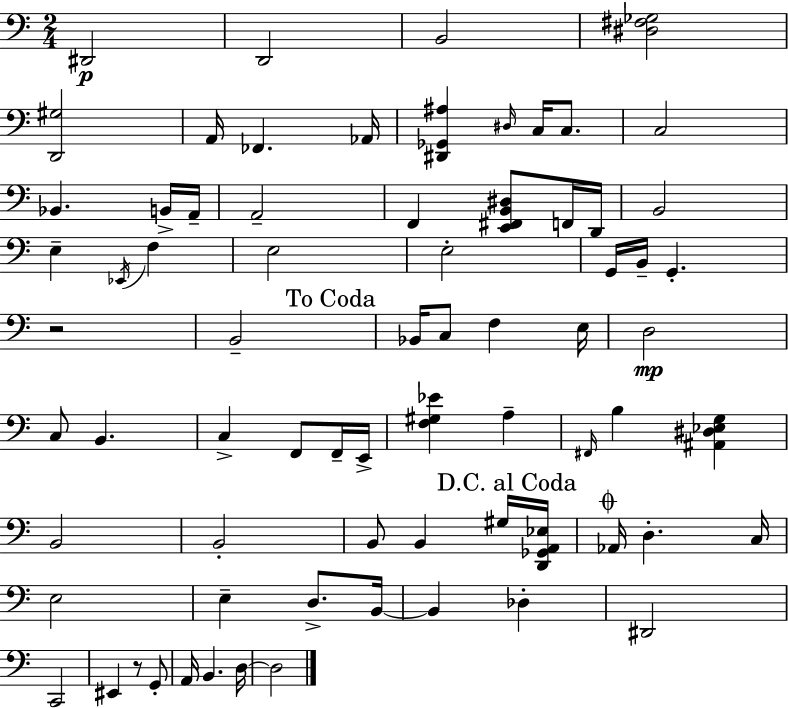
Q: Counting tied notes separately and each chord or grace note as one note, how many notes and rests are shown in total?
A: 72